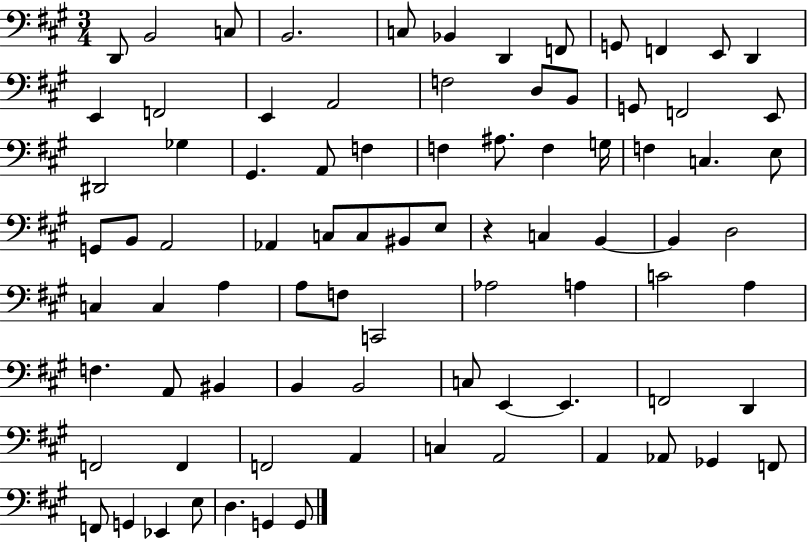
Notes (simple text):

D2/e B2/h C3/e B2/h. C3/e Bb2/q D2/q F2/e G2/e F2/q E2/e D2/q E2/q F2/h E2/q A2/h F3/h D3/e B2/e G2/e F2/h E2/e D#2/h Gb3/q G#2/q. A2/e F3/q F3/q A#3/e. F3/q G3/s F3/q C3/q. E3/e G2/e B2/e A2/h Ab2/q C3/e C3/e B#2/e E3/e R/q C3/q B2/q B2/q D3/h C3/q C3/q A3/q A3/e F3/e C2/h Ab3/h A3/q C4/h A3/q F3/q. A2/e B#2/q B2/q B2/h C3/e E2/q E2/q. F2/h D2/q F2/h F2/q F2/h A2/q C3/q A2/h A2/q Ab2/e Gb2/q F2/e F2/e G2/q Eb2/q E3/e D3/q. G2/q G2/e